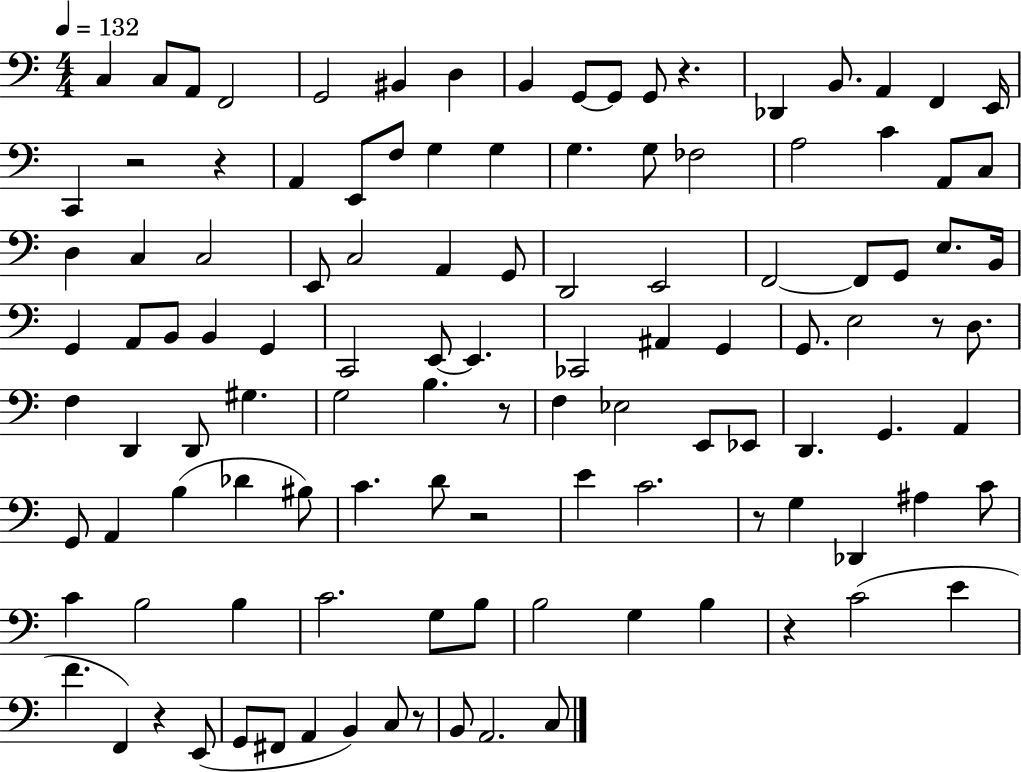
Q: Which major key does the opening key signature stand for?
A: C major